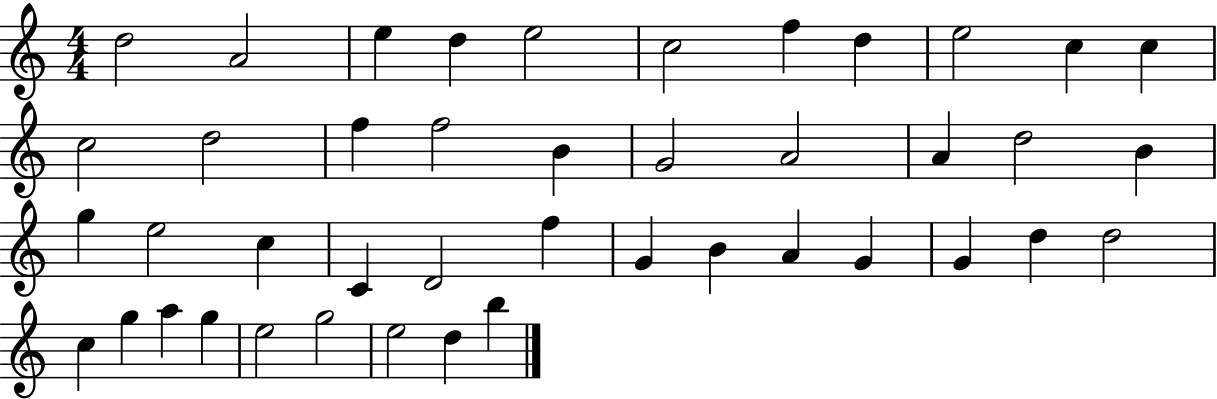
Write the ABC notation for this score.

X:1
T:
M:4/4
L:1/8
K:C
d4 A4 | e2 d2 e4 | c4 f2 d2 | e4 c2 c2 |
c4 d4 | f2 f4 B2 | G4 A4 | A2 d4 B2 |
g2 e4 c2 | C2 D4 f2 | G2 B2 A2 G2 | G2 d2 d4 |
c2 g2 a2 g2 | e4 g4 | e4 d2 b2 |]